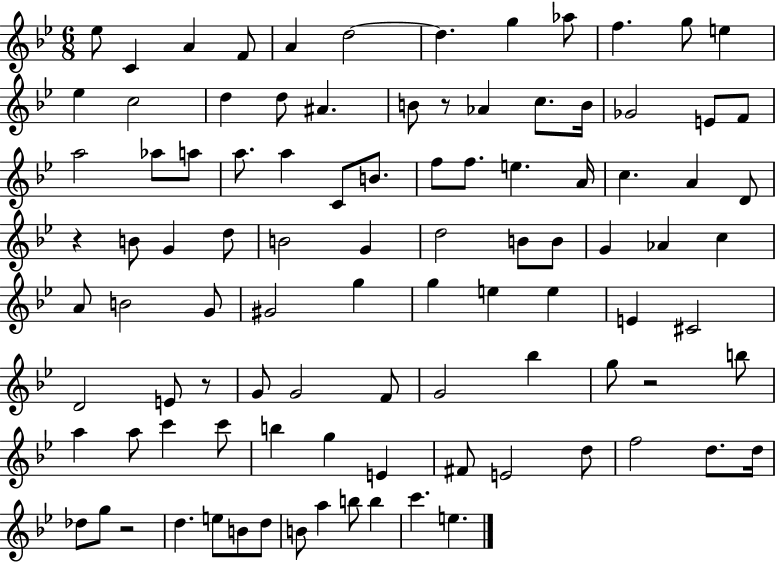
Eb5/e C4/q A4/q F4/e A4/q D5/h D5/q. G5/q Ab5/e F5/q. G5/e E5/q Eb5/q C5/h D5/q D5/e A#4/q. B4/e R/e Ab4/q C5/e. B4/s Gb4/h E4/e F4/e A5/h Ab5/e A5/e A5/e. A5/q C4/e B4/e. F5/e F5/e. E5/q. A4/s C5/q. A4/q D4/e R/q B4/e G4/q D5/e B4/h G4/q D5/h B4/e B4/e G4/q Ab4/q C5/q A4/e B4/h G4/e G#4/h G5/q G5/q E5/q E5/q E4/q C#4/h D4/h E4/e R/e G4/e G4/h F4/e G4/h Bb5/q G5/e R/h B5/e A5/q A5/e C6/q C6/e B5/q G5/q E4/q F#4/e E4/h D5/e F5/h D5/e. D5/s Db5/e G5/e R/h D5/q. E5/e B4/e D5/e B4/e A5/q B5/e B5/q C6/q. E5/q.